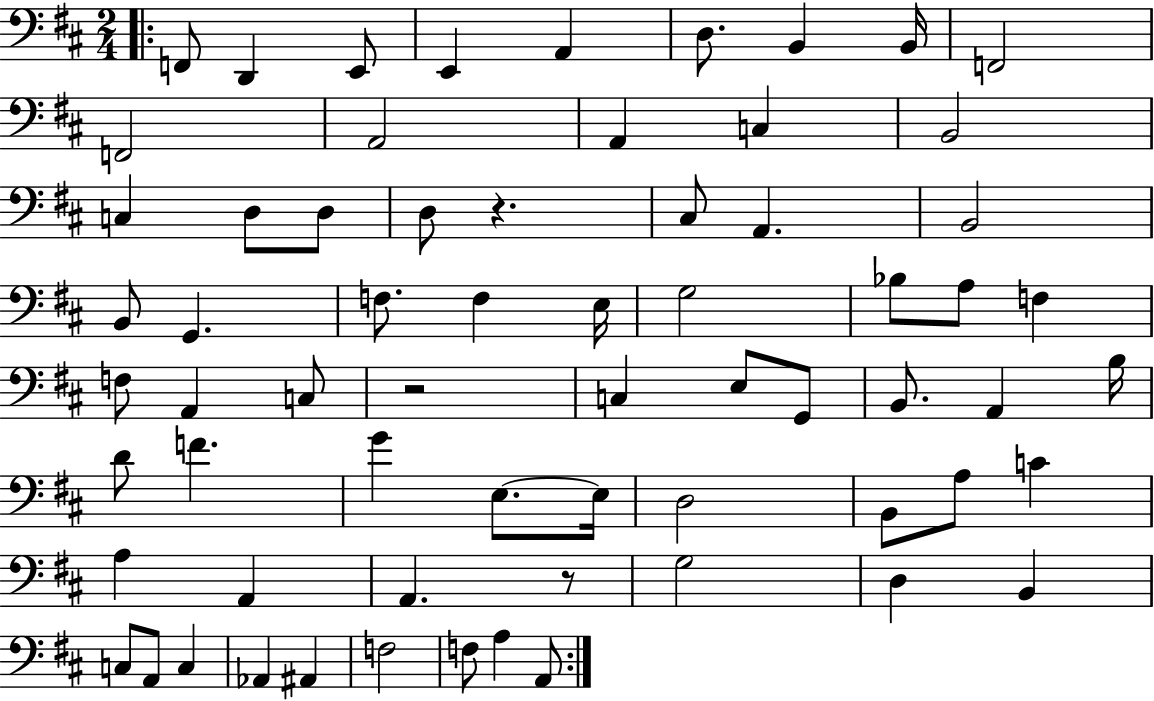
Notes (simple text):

F2/e D2/q E2/e E2/q A2/q D3/e. B2/q B2/s F2/h F2/h A2/h A2/q C3/q B2/h C3/q D3/e D3/e D3/e R/q. C#3/e A2/q. B2/h B2/e G2/q. F3/e. F3/q E3/s G3/h Bb3/e A3/e F3/q F3/e A2/q C3/e R/h C3/q E3/e G2/e B2/e. A2/q B3/s D4/e F4/q. G4/q E3/e. E3/s D3/h B2/e A3/e C4/q A3/q A2/q A2/q. R/e G3/h D3/q B2/q C3/e A2/e C3/q Ab2/q A#2/q F3/h F3/e A3/q A2/e